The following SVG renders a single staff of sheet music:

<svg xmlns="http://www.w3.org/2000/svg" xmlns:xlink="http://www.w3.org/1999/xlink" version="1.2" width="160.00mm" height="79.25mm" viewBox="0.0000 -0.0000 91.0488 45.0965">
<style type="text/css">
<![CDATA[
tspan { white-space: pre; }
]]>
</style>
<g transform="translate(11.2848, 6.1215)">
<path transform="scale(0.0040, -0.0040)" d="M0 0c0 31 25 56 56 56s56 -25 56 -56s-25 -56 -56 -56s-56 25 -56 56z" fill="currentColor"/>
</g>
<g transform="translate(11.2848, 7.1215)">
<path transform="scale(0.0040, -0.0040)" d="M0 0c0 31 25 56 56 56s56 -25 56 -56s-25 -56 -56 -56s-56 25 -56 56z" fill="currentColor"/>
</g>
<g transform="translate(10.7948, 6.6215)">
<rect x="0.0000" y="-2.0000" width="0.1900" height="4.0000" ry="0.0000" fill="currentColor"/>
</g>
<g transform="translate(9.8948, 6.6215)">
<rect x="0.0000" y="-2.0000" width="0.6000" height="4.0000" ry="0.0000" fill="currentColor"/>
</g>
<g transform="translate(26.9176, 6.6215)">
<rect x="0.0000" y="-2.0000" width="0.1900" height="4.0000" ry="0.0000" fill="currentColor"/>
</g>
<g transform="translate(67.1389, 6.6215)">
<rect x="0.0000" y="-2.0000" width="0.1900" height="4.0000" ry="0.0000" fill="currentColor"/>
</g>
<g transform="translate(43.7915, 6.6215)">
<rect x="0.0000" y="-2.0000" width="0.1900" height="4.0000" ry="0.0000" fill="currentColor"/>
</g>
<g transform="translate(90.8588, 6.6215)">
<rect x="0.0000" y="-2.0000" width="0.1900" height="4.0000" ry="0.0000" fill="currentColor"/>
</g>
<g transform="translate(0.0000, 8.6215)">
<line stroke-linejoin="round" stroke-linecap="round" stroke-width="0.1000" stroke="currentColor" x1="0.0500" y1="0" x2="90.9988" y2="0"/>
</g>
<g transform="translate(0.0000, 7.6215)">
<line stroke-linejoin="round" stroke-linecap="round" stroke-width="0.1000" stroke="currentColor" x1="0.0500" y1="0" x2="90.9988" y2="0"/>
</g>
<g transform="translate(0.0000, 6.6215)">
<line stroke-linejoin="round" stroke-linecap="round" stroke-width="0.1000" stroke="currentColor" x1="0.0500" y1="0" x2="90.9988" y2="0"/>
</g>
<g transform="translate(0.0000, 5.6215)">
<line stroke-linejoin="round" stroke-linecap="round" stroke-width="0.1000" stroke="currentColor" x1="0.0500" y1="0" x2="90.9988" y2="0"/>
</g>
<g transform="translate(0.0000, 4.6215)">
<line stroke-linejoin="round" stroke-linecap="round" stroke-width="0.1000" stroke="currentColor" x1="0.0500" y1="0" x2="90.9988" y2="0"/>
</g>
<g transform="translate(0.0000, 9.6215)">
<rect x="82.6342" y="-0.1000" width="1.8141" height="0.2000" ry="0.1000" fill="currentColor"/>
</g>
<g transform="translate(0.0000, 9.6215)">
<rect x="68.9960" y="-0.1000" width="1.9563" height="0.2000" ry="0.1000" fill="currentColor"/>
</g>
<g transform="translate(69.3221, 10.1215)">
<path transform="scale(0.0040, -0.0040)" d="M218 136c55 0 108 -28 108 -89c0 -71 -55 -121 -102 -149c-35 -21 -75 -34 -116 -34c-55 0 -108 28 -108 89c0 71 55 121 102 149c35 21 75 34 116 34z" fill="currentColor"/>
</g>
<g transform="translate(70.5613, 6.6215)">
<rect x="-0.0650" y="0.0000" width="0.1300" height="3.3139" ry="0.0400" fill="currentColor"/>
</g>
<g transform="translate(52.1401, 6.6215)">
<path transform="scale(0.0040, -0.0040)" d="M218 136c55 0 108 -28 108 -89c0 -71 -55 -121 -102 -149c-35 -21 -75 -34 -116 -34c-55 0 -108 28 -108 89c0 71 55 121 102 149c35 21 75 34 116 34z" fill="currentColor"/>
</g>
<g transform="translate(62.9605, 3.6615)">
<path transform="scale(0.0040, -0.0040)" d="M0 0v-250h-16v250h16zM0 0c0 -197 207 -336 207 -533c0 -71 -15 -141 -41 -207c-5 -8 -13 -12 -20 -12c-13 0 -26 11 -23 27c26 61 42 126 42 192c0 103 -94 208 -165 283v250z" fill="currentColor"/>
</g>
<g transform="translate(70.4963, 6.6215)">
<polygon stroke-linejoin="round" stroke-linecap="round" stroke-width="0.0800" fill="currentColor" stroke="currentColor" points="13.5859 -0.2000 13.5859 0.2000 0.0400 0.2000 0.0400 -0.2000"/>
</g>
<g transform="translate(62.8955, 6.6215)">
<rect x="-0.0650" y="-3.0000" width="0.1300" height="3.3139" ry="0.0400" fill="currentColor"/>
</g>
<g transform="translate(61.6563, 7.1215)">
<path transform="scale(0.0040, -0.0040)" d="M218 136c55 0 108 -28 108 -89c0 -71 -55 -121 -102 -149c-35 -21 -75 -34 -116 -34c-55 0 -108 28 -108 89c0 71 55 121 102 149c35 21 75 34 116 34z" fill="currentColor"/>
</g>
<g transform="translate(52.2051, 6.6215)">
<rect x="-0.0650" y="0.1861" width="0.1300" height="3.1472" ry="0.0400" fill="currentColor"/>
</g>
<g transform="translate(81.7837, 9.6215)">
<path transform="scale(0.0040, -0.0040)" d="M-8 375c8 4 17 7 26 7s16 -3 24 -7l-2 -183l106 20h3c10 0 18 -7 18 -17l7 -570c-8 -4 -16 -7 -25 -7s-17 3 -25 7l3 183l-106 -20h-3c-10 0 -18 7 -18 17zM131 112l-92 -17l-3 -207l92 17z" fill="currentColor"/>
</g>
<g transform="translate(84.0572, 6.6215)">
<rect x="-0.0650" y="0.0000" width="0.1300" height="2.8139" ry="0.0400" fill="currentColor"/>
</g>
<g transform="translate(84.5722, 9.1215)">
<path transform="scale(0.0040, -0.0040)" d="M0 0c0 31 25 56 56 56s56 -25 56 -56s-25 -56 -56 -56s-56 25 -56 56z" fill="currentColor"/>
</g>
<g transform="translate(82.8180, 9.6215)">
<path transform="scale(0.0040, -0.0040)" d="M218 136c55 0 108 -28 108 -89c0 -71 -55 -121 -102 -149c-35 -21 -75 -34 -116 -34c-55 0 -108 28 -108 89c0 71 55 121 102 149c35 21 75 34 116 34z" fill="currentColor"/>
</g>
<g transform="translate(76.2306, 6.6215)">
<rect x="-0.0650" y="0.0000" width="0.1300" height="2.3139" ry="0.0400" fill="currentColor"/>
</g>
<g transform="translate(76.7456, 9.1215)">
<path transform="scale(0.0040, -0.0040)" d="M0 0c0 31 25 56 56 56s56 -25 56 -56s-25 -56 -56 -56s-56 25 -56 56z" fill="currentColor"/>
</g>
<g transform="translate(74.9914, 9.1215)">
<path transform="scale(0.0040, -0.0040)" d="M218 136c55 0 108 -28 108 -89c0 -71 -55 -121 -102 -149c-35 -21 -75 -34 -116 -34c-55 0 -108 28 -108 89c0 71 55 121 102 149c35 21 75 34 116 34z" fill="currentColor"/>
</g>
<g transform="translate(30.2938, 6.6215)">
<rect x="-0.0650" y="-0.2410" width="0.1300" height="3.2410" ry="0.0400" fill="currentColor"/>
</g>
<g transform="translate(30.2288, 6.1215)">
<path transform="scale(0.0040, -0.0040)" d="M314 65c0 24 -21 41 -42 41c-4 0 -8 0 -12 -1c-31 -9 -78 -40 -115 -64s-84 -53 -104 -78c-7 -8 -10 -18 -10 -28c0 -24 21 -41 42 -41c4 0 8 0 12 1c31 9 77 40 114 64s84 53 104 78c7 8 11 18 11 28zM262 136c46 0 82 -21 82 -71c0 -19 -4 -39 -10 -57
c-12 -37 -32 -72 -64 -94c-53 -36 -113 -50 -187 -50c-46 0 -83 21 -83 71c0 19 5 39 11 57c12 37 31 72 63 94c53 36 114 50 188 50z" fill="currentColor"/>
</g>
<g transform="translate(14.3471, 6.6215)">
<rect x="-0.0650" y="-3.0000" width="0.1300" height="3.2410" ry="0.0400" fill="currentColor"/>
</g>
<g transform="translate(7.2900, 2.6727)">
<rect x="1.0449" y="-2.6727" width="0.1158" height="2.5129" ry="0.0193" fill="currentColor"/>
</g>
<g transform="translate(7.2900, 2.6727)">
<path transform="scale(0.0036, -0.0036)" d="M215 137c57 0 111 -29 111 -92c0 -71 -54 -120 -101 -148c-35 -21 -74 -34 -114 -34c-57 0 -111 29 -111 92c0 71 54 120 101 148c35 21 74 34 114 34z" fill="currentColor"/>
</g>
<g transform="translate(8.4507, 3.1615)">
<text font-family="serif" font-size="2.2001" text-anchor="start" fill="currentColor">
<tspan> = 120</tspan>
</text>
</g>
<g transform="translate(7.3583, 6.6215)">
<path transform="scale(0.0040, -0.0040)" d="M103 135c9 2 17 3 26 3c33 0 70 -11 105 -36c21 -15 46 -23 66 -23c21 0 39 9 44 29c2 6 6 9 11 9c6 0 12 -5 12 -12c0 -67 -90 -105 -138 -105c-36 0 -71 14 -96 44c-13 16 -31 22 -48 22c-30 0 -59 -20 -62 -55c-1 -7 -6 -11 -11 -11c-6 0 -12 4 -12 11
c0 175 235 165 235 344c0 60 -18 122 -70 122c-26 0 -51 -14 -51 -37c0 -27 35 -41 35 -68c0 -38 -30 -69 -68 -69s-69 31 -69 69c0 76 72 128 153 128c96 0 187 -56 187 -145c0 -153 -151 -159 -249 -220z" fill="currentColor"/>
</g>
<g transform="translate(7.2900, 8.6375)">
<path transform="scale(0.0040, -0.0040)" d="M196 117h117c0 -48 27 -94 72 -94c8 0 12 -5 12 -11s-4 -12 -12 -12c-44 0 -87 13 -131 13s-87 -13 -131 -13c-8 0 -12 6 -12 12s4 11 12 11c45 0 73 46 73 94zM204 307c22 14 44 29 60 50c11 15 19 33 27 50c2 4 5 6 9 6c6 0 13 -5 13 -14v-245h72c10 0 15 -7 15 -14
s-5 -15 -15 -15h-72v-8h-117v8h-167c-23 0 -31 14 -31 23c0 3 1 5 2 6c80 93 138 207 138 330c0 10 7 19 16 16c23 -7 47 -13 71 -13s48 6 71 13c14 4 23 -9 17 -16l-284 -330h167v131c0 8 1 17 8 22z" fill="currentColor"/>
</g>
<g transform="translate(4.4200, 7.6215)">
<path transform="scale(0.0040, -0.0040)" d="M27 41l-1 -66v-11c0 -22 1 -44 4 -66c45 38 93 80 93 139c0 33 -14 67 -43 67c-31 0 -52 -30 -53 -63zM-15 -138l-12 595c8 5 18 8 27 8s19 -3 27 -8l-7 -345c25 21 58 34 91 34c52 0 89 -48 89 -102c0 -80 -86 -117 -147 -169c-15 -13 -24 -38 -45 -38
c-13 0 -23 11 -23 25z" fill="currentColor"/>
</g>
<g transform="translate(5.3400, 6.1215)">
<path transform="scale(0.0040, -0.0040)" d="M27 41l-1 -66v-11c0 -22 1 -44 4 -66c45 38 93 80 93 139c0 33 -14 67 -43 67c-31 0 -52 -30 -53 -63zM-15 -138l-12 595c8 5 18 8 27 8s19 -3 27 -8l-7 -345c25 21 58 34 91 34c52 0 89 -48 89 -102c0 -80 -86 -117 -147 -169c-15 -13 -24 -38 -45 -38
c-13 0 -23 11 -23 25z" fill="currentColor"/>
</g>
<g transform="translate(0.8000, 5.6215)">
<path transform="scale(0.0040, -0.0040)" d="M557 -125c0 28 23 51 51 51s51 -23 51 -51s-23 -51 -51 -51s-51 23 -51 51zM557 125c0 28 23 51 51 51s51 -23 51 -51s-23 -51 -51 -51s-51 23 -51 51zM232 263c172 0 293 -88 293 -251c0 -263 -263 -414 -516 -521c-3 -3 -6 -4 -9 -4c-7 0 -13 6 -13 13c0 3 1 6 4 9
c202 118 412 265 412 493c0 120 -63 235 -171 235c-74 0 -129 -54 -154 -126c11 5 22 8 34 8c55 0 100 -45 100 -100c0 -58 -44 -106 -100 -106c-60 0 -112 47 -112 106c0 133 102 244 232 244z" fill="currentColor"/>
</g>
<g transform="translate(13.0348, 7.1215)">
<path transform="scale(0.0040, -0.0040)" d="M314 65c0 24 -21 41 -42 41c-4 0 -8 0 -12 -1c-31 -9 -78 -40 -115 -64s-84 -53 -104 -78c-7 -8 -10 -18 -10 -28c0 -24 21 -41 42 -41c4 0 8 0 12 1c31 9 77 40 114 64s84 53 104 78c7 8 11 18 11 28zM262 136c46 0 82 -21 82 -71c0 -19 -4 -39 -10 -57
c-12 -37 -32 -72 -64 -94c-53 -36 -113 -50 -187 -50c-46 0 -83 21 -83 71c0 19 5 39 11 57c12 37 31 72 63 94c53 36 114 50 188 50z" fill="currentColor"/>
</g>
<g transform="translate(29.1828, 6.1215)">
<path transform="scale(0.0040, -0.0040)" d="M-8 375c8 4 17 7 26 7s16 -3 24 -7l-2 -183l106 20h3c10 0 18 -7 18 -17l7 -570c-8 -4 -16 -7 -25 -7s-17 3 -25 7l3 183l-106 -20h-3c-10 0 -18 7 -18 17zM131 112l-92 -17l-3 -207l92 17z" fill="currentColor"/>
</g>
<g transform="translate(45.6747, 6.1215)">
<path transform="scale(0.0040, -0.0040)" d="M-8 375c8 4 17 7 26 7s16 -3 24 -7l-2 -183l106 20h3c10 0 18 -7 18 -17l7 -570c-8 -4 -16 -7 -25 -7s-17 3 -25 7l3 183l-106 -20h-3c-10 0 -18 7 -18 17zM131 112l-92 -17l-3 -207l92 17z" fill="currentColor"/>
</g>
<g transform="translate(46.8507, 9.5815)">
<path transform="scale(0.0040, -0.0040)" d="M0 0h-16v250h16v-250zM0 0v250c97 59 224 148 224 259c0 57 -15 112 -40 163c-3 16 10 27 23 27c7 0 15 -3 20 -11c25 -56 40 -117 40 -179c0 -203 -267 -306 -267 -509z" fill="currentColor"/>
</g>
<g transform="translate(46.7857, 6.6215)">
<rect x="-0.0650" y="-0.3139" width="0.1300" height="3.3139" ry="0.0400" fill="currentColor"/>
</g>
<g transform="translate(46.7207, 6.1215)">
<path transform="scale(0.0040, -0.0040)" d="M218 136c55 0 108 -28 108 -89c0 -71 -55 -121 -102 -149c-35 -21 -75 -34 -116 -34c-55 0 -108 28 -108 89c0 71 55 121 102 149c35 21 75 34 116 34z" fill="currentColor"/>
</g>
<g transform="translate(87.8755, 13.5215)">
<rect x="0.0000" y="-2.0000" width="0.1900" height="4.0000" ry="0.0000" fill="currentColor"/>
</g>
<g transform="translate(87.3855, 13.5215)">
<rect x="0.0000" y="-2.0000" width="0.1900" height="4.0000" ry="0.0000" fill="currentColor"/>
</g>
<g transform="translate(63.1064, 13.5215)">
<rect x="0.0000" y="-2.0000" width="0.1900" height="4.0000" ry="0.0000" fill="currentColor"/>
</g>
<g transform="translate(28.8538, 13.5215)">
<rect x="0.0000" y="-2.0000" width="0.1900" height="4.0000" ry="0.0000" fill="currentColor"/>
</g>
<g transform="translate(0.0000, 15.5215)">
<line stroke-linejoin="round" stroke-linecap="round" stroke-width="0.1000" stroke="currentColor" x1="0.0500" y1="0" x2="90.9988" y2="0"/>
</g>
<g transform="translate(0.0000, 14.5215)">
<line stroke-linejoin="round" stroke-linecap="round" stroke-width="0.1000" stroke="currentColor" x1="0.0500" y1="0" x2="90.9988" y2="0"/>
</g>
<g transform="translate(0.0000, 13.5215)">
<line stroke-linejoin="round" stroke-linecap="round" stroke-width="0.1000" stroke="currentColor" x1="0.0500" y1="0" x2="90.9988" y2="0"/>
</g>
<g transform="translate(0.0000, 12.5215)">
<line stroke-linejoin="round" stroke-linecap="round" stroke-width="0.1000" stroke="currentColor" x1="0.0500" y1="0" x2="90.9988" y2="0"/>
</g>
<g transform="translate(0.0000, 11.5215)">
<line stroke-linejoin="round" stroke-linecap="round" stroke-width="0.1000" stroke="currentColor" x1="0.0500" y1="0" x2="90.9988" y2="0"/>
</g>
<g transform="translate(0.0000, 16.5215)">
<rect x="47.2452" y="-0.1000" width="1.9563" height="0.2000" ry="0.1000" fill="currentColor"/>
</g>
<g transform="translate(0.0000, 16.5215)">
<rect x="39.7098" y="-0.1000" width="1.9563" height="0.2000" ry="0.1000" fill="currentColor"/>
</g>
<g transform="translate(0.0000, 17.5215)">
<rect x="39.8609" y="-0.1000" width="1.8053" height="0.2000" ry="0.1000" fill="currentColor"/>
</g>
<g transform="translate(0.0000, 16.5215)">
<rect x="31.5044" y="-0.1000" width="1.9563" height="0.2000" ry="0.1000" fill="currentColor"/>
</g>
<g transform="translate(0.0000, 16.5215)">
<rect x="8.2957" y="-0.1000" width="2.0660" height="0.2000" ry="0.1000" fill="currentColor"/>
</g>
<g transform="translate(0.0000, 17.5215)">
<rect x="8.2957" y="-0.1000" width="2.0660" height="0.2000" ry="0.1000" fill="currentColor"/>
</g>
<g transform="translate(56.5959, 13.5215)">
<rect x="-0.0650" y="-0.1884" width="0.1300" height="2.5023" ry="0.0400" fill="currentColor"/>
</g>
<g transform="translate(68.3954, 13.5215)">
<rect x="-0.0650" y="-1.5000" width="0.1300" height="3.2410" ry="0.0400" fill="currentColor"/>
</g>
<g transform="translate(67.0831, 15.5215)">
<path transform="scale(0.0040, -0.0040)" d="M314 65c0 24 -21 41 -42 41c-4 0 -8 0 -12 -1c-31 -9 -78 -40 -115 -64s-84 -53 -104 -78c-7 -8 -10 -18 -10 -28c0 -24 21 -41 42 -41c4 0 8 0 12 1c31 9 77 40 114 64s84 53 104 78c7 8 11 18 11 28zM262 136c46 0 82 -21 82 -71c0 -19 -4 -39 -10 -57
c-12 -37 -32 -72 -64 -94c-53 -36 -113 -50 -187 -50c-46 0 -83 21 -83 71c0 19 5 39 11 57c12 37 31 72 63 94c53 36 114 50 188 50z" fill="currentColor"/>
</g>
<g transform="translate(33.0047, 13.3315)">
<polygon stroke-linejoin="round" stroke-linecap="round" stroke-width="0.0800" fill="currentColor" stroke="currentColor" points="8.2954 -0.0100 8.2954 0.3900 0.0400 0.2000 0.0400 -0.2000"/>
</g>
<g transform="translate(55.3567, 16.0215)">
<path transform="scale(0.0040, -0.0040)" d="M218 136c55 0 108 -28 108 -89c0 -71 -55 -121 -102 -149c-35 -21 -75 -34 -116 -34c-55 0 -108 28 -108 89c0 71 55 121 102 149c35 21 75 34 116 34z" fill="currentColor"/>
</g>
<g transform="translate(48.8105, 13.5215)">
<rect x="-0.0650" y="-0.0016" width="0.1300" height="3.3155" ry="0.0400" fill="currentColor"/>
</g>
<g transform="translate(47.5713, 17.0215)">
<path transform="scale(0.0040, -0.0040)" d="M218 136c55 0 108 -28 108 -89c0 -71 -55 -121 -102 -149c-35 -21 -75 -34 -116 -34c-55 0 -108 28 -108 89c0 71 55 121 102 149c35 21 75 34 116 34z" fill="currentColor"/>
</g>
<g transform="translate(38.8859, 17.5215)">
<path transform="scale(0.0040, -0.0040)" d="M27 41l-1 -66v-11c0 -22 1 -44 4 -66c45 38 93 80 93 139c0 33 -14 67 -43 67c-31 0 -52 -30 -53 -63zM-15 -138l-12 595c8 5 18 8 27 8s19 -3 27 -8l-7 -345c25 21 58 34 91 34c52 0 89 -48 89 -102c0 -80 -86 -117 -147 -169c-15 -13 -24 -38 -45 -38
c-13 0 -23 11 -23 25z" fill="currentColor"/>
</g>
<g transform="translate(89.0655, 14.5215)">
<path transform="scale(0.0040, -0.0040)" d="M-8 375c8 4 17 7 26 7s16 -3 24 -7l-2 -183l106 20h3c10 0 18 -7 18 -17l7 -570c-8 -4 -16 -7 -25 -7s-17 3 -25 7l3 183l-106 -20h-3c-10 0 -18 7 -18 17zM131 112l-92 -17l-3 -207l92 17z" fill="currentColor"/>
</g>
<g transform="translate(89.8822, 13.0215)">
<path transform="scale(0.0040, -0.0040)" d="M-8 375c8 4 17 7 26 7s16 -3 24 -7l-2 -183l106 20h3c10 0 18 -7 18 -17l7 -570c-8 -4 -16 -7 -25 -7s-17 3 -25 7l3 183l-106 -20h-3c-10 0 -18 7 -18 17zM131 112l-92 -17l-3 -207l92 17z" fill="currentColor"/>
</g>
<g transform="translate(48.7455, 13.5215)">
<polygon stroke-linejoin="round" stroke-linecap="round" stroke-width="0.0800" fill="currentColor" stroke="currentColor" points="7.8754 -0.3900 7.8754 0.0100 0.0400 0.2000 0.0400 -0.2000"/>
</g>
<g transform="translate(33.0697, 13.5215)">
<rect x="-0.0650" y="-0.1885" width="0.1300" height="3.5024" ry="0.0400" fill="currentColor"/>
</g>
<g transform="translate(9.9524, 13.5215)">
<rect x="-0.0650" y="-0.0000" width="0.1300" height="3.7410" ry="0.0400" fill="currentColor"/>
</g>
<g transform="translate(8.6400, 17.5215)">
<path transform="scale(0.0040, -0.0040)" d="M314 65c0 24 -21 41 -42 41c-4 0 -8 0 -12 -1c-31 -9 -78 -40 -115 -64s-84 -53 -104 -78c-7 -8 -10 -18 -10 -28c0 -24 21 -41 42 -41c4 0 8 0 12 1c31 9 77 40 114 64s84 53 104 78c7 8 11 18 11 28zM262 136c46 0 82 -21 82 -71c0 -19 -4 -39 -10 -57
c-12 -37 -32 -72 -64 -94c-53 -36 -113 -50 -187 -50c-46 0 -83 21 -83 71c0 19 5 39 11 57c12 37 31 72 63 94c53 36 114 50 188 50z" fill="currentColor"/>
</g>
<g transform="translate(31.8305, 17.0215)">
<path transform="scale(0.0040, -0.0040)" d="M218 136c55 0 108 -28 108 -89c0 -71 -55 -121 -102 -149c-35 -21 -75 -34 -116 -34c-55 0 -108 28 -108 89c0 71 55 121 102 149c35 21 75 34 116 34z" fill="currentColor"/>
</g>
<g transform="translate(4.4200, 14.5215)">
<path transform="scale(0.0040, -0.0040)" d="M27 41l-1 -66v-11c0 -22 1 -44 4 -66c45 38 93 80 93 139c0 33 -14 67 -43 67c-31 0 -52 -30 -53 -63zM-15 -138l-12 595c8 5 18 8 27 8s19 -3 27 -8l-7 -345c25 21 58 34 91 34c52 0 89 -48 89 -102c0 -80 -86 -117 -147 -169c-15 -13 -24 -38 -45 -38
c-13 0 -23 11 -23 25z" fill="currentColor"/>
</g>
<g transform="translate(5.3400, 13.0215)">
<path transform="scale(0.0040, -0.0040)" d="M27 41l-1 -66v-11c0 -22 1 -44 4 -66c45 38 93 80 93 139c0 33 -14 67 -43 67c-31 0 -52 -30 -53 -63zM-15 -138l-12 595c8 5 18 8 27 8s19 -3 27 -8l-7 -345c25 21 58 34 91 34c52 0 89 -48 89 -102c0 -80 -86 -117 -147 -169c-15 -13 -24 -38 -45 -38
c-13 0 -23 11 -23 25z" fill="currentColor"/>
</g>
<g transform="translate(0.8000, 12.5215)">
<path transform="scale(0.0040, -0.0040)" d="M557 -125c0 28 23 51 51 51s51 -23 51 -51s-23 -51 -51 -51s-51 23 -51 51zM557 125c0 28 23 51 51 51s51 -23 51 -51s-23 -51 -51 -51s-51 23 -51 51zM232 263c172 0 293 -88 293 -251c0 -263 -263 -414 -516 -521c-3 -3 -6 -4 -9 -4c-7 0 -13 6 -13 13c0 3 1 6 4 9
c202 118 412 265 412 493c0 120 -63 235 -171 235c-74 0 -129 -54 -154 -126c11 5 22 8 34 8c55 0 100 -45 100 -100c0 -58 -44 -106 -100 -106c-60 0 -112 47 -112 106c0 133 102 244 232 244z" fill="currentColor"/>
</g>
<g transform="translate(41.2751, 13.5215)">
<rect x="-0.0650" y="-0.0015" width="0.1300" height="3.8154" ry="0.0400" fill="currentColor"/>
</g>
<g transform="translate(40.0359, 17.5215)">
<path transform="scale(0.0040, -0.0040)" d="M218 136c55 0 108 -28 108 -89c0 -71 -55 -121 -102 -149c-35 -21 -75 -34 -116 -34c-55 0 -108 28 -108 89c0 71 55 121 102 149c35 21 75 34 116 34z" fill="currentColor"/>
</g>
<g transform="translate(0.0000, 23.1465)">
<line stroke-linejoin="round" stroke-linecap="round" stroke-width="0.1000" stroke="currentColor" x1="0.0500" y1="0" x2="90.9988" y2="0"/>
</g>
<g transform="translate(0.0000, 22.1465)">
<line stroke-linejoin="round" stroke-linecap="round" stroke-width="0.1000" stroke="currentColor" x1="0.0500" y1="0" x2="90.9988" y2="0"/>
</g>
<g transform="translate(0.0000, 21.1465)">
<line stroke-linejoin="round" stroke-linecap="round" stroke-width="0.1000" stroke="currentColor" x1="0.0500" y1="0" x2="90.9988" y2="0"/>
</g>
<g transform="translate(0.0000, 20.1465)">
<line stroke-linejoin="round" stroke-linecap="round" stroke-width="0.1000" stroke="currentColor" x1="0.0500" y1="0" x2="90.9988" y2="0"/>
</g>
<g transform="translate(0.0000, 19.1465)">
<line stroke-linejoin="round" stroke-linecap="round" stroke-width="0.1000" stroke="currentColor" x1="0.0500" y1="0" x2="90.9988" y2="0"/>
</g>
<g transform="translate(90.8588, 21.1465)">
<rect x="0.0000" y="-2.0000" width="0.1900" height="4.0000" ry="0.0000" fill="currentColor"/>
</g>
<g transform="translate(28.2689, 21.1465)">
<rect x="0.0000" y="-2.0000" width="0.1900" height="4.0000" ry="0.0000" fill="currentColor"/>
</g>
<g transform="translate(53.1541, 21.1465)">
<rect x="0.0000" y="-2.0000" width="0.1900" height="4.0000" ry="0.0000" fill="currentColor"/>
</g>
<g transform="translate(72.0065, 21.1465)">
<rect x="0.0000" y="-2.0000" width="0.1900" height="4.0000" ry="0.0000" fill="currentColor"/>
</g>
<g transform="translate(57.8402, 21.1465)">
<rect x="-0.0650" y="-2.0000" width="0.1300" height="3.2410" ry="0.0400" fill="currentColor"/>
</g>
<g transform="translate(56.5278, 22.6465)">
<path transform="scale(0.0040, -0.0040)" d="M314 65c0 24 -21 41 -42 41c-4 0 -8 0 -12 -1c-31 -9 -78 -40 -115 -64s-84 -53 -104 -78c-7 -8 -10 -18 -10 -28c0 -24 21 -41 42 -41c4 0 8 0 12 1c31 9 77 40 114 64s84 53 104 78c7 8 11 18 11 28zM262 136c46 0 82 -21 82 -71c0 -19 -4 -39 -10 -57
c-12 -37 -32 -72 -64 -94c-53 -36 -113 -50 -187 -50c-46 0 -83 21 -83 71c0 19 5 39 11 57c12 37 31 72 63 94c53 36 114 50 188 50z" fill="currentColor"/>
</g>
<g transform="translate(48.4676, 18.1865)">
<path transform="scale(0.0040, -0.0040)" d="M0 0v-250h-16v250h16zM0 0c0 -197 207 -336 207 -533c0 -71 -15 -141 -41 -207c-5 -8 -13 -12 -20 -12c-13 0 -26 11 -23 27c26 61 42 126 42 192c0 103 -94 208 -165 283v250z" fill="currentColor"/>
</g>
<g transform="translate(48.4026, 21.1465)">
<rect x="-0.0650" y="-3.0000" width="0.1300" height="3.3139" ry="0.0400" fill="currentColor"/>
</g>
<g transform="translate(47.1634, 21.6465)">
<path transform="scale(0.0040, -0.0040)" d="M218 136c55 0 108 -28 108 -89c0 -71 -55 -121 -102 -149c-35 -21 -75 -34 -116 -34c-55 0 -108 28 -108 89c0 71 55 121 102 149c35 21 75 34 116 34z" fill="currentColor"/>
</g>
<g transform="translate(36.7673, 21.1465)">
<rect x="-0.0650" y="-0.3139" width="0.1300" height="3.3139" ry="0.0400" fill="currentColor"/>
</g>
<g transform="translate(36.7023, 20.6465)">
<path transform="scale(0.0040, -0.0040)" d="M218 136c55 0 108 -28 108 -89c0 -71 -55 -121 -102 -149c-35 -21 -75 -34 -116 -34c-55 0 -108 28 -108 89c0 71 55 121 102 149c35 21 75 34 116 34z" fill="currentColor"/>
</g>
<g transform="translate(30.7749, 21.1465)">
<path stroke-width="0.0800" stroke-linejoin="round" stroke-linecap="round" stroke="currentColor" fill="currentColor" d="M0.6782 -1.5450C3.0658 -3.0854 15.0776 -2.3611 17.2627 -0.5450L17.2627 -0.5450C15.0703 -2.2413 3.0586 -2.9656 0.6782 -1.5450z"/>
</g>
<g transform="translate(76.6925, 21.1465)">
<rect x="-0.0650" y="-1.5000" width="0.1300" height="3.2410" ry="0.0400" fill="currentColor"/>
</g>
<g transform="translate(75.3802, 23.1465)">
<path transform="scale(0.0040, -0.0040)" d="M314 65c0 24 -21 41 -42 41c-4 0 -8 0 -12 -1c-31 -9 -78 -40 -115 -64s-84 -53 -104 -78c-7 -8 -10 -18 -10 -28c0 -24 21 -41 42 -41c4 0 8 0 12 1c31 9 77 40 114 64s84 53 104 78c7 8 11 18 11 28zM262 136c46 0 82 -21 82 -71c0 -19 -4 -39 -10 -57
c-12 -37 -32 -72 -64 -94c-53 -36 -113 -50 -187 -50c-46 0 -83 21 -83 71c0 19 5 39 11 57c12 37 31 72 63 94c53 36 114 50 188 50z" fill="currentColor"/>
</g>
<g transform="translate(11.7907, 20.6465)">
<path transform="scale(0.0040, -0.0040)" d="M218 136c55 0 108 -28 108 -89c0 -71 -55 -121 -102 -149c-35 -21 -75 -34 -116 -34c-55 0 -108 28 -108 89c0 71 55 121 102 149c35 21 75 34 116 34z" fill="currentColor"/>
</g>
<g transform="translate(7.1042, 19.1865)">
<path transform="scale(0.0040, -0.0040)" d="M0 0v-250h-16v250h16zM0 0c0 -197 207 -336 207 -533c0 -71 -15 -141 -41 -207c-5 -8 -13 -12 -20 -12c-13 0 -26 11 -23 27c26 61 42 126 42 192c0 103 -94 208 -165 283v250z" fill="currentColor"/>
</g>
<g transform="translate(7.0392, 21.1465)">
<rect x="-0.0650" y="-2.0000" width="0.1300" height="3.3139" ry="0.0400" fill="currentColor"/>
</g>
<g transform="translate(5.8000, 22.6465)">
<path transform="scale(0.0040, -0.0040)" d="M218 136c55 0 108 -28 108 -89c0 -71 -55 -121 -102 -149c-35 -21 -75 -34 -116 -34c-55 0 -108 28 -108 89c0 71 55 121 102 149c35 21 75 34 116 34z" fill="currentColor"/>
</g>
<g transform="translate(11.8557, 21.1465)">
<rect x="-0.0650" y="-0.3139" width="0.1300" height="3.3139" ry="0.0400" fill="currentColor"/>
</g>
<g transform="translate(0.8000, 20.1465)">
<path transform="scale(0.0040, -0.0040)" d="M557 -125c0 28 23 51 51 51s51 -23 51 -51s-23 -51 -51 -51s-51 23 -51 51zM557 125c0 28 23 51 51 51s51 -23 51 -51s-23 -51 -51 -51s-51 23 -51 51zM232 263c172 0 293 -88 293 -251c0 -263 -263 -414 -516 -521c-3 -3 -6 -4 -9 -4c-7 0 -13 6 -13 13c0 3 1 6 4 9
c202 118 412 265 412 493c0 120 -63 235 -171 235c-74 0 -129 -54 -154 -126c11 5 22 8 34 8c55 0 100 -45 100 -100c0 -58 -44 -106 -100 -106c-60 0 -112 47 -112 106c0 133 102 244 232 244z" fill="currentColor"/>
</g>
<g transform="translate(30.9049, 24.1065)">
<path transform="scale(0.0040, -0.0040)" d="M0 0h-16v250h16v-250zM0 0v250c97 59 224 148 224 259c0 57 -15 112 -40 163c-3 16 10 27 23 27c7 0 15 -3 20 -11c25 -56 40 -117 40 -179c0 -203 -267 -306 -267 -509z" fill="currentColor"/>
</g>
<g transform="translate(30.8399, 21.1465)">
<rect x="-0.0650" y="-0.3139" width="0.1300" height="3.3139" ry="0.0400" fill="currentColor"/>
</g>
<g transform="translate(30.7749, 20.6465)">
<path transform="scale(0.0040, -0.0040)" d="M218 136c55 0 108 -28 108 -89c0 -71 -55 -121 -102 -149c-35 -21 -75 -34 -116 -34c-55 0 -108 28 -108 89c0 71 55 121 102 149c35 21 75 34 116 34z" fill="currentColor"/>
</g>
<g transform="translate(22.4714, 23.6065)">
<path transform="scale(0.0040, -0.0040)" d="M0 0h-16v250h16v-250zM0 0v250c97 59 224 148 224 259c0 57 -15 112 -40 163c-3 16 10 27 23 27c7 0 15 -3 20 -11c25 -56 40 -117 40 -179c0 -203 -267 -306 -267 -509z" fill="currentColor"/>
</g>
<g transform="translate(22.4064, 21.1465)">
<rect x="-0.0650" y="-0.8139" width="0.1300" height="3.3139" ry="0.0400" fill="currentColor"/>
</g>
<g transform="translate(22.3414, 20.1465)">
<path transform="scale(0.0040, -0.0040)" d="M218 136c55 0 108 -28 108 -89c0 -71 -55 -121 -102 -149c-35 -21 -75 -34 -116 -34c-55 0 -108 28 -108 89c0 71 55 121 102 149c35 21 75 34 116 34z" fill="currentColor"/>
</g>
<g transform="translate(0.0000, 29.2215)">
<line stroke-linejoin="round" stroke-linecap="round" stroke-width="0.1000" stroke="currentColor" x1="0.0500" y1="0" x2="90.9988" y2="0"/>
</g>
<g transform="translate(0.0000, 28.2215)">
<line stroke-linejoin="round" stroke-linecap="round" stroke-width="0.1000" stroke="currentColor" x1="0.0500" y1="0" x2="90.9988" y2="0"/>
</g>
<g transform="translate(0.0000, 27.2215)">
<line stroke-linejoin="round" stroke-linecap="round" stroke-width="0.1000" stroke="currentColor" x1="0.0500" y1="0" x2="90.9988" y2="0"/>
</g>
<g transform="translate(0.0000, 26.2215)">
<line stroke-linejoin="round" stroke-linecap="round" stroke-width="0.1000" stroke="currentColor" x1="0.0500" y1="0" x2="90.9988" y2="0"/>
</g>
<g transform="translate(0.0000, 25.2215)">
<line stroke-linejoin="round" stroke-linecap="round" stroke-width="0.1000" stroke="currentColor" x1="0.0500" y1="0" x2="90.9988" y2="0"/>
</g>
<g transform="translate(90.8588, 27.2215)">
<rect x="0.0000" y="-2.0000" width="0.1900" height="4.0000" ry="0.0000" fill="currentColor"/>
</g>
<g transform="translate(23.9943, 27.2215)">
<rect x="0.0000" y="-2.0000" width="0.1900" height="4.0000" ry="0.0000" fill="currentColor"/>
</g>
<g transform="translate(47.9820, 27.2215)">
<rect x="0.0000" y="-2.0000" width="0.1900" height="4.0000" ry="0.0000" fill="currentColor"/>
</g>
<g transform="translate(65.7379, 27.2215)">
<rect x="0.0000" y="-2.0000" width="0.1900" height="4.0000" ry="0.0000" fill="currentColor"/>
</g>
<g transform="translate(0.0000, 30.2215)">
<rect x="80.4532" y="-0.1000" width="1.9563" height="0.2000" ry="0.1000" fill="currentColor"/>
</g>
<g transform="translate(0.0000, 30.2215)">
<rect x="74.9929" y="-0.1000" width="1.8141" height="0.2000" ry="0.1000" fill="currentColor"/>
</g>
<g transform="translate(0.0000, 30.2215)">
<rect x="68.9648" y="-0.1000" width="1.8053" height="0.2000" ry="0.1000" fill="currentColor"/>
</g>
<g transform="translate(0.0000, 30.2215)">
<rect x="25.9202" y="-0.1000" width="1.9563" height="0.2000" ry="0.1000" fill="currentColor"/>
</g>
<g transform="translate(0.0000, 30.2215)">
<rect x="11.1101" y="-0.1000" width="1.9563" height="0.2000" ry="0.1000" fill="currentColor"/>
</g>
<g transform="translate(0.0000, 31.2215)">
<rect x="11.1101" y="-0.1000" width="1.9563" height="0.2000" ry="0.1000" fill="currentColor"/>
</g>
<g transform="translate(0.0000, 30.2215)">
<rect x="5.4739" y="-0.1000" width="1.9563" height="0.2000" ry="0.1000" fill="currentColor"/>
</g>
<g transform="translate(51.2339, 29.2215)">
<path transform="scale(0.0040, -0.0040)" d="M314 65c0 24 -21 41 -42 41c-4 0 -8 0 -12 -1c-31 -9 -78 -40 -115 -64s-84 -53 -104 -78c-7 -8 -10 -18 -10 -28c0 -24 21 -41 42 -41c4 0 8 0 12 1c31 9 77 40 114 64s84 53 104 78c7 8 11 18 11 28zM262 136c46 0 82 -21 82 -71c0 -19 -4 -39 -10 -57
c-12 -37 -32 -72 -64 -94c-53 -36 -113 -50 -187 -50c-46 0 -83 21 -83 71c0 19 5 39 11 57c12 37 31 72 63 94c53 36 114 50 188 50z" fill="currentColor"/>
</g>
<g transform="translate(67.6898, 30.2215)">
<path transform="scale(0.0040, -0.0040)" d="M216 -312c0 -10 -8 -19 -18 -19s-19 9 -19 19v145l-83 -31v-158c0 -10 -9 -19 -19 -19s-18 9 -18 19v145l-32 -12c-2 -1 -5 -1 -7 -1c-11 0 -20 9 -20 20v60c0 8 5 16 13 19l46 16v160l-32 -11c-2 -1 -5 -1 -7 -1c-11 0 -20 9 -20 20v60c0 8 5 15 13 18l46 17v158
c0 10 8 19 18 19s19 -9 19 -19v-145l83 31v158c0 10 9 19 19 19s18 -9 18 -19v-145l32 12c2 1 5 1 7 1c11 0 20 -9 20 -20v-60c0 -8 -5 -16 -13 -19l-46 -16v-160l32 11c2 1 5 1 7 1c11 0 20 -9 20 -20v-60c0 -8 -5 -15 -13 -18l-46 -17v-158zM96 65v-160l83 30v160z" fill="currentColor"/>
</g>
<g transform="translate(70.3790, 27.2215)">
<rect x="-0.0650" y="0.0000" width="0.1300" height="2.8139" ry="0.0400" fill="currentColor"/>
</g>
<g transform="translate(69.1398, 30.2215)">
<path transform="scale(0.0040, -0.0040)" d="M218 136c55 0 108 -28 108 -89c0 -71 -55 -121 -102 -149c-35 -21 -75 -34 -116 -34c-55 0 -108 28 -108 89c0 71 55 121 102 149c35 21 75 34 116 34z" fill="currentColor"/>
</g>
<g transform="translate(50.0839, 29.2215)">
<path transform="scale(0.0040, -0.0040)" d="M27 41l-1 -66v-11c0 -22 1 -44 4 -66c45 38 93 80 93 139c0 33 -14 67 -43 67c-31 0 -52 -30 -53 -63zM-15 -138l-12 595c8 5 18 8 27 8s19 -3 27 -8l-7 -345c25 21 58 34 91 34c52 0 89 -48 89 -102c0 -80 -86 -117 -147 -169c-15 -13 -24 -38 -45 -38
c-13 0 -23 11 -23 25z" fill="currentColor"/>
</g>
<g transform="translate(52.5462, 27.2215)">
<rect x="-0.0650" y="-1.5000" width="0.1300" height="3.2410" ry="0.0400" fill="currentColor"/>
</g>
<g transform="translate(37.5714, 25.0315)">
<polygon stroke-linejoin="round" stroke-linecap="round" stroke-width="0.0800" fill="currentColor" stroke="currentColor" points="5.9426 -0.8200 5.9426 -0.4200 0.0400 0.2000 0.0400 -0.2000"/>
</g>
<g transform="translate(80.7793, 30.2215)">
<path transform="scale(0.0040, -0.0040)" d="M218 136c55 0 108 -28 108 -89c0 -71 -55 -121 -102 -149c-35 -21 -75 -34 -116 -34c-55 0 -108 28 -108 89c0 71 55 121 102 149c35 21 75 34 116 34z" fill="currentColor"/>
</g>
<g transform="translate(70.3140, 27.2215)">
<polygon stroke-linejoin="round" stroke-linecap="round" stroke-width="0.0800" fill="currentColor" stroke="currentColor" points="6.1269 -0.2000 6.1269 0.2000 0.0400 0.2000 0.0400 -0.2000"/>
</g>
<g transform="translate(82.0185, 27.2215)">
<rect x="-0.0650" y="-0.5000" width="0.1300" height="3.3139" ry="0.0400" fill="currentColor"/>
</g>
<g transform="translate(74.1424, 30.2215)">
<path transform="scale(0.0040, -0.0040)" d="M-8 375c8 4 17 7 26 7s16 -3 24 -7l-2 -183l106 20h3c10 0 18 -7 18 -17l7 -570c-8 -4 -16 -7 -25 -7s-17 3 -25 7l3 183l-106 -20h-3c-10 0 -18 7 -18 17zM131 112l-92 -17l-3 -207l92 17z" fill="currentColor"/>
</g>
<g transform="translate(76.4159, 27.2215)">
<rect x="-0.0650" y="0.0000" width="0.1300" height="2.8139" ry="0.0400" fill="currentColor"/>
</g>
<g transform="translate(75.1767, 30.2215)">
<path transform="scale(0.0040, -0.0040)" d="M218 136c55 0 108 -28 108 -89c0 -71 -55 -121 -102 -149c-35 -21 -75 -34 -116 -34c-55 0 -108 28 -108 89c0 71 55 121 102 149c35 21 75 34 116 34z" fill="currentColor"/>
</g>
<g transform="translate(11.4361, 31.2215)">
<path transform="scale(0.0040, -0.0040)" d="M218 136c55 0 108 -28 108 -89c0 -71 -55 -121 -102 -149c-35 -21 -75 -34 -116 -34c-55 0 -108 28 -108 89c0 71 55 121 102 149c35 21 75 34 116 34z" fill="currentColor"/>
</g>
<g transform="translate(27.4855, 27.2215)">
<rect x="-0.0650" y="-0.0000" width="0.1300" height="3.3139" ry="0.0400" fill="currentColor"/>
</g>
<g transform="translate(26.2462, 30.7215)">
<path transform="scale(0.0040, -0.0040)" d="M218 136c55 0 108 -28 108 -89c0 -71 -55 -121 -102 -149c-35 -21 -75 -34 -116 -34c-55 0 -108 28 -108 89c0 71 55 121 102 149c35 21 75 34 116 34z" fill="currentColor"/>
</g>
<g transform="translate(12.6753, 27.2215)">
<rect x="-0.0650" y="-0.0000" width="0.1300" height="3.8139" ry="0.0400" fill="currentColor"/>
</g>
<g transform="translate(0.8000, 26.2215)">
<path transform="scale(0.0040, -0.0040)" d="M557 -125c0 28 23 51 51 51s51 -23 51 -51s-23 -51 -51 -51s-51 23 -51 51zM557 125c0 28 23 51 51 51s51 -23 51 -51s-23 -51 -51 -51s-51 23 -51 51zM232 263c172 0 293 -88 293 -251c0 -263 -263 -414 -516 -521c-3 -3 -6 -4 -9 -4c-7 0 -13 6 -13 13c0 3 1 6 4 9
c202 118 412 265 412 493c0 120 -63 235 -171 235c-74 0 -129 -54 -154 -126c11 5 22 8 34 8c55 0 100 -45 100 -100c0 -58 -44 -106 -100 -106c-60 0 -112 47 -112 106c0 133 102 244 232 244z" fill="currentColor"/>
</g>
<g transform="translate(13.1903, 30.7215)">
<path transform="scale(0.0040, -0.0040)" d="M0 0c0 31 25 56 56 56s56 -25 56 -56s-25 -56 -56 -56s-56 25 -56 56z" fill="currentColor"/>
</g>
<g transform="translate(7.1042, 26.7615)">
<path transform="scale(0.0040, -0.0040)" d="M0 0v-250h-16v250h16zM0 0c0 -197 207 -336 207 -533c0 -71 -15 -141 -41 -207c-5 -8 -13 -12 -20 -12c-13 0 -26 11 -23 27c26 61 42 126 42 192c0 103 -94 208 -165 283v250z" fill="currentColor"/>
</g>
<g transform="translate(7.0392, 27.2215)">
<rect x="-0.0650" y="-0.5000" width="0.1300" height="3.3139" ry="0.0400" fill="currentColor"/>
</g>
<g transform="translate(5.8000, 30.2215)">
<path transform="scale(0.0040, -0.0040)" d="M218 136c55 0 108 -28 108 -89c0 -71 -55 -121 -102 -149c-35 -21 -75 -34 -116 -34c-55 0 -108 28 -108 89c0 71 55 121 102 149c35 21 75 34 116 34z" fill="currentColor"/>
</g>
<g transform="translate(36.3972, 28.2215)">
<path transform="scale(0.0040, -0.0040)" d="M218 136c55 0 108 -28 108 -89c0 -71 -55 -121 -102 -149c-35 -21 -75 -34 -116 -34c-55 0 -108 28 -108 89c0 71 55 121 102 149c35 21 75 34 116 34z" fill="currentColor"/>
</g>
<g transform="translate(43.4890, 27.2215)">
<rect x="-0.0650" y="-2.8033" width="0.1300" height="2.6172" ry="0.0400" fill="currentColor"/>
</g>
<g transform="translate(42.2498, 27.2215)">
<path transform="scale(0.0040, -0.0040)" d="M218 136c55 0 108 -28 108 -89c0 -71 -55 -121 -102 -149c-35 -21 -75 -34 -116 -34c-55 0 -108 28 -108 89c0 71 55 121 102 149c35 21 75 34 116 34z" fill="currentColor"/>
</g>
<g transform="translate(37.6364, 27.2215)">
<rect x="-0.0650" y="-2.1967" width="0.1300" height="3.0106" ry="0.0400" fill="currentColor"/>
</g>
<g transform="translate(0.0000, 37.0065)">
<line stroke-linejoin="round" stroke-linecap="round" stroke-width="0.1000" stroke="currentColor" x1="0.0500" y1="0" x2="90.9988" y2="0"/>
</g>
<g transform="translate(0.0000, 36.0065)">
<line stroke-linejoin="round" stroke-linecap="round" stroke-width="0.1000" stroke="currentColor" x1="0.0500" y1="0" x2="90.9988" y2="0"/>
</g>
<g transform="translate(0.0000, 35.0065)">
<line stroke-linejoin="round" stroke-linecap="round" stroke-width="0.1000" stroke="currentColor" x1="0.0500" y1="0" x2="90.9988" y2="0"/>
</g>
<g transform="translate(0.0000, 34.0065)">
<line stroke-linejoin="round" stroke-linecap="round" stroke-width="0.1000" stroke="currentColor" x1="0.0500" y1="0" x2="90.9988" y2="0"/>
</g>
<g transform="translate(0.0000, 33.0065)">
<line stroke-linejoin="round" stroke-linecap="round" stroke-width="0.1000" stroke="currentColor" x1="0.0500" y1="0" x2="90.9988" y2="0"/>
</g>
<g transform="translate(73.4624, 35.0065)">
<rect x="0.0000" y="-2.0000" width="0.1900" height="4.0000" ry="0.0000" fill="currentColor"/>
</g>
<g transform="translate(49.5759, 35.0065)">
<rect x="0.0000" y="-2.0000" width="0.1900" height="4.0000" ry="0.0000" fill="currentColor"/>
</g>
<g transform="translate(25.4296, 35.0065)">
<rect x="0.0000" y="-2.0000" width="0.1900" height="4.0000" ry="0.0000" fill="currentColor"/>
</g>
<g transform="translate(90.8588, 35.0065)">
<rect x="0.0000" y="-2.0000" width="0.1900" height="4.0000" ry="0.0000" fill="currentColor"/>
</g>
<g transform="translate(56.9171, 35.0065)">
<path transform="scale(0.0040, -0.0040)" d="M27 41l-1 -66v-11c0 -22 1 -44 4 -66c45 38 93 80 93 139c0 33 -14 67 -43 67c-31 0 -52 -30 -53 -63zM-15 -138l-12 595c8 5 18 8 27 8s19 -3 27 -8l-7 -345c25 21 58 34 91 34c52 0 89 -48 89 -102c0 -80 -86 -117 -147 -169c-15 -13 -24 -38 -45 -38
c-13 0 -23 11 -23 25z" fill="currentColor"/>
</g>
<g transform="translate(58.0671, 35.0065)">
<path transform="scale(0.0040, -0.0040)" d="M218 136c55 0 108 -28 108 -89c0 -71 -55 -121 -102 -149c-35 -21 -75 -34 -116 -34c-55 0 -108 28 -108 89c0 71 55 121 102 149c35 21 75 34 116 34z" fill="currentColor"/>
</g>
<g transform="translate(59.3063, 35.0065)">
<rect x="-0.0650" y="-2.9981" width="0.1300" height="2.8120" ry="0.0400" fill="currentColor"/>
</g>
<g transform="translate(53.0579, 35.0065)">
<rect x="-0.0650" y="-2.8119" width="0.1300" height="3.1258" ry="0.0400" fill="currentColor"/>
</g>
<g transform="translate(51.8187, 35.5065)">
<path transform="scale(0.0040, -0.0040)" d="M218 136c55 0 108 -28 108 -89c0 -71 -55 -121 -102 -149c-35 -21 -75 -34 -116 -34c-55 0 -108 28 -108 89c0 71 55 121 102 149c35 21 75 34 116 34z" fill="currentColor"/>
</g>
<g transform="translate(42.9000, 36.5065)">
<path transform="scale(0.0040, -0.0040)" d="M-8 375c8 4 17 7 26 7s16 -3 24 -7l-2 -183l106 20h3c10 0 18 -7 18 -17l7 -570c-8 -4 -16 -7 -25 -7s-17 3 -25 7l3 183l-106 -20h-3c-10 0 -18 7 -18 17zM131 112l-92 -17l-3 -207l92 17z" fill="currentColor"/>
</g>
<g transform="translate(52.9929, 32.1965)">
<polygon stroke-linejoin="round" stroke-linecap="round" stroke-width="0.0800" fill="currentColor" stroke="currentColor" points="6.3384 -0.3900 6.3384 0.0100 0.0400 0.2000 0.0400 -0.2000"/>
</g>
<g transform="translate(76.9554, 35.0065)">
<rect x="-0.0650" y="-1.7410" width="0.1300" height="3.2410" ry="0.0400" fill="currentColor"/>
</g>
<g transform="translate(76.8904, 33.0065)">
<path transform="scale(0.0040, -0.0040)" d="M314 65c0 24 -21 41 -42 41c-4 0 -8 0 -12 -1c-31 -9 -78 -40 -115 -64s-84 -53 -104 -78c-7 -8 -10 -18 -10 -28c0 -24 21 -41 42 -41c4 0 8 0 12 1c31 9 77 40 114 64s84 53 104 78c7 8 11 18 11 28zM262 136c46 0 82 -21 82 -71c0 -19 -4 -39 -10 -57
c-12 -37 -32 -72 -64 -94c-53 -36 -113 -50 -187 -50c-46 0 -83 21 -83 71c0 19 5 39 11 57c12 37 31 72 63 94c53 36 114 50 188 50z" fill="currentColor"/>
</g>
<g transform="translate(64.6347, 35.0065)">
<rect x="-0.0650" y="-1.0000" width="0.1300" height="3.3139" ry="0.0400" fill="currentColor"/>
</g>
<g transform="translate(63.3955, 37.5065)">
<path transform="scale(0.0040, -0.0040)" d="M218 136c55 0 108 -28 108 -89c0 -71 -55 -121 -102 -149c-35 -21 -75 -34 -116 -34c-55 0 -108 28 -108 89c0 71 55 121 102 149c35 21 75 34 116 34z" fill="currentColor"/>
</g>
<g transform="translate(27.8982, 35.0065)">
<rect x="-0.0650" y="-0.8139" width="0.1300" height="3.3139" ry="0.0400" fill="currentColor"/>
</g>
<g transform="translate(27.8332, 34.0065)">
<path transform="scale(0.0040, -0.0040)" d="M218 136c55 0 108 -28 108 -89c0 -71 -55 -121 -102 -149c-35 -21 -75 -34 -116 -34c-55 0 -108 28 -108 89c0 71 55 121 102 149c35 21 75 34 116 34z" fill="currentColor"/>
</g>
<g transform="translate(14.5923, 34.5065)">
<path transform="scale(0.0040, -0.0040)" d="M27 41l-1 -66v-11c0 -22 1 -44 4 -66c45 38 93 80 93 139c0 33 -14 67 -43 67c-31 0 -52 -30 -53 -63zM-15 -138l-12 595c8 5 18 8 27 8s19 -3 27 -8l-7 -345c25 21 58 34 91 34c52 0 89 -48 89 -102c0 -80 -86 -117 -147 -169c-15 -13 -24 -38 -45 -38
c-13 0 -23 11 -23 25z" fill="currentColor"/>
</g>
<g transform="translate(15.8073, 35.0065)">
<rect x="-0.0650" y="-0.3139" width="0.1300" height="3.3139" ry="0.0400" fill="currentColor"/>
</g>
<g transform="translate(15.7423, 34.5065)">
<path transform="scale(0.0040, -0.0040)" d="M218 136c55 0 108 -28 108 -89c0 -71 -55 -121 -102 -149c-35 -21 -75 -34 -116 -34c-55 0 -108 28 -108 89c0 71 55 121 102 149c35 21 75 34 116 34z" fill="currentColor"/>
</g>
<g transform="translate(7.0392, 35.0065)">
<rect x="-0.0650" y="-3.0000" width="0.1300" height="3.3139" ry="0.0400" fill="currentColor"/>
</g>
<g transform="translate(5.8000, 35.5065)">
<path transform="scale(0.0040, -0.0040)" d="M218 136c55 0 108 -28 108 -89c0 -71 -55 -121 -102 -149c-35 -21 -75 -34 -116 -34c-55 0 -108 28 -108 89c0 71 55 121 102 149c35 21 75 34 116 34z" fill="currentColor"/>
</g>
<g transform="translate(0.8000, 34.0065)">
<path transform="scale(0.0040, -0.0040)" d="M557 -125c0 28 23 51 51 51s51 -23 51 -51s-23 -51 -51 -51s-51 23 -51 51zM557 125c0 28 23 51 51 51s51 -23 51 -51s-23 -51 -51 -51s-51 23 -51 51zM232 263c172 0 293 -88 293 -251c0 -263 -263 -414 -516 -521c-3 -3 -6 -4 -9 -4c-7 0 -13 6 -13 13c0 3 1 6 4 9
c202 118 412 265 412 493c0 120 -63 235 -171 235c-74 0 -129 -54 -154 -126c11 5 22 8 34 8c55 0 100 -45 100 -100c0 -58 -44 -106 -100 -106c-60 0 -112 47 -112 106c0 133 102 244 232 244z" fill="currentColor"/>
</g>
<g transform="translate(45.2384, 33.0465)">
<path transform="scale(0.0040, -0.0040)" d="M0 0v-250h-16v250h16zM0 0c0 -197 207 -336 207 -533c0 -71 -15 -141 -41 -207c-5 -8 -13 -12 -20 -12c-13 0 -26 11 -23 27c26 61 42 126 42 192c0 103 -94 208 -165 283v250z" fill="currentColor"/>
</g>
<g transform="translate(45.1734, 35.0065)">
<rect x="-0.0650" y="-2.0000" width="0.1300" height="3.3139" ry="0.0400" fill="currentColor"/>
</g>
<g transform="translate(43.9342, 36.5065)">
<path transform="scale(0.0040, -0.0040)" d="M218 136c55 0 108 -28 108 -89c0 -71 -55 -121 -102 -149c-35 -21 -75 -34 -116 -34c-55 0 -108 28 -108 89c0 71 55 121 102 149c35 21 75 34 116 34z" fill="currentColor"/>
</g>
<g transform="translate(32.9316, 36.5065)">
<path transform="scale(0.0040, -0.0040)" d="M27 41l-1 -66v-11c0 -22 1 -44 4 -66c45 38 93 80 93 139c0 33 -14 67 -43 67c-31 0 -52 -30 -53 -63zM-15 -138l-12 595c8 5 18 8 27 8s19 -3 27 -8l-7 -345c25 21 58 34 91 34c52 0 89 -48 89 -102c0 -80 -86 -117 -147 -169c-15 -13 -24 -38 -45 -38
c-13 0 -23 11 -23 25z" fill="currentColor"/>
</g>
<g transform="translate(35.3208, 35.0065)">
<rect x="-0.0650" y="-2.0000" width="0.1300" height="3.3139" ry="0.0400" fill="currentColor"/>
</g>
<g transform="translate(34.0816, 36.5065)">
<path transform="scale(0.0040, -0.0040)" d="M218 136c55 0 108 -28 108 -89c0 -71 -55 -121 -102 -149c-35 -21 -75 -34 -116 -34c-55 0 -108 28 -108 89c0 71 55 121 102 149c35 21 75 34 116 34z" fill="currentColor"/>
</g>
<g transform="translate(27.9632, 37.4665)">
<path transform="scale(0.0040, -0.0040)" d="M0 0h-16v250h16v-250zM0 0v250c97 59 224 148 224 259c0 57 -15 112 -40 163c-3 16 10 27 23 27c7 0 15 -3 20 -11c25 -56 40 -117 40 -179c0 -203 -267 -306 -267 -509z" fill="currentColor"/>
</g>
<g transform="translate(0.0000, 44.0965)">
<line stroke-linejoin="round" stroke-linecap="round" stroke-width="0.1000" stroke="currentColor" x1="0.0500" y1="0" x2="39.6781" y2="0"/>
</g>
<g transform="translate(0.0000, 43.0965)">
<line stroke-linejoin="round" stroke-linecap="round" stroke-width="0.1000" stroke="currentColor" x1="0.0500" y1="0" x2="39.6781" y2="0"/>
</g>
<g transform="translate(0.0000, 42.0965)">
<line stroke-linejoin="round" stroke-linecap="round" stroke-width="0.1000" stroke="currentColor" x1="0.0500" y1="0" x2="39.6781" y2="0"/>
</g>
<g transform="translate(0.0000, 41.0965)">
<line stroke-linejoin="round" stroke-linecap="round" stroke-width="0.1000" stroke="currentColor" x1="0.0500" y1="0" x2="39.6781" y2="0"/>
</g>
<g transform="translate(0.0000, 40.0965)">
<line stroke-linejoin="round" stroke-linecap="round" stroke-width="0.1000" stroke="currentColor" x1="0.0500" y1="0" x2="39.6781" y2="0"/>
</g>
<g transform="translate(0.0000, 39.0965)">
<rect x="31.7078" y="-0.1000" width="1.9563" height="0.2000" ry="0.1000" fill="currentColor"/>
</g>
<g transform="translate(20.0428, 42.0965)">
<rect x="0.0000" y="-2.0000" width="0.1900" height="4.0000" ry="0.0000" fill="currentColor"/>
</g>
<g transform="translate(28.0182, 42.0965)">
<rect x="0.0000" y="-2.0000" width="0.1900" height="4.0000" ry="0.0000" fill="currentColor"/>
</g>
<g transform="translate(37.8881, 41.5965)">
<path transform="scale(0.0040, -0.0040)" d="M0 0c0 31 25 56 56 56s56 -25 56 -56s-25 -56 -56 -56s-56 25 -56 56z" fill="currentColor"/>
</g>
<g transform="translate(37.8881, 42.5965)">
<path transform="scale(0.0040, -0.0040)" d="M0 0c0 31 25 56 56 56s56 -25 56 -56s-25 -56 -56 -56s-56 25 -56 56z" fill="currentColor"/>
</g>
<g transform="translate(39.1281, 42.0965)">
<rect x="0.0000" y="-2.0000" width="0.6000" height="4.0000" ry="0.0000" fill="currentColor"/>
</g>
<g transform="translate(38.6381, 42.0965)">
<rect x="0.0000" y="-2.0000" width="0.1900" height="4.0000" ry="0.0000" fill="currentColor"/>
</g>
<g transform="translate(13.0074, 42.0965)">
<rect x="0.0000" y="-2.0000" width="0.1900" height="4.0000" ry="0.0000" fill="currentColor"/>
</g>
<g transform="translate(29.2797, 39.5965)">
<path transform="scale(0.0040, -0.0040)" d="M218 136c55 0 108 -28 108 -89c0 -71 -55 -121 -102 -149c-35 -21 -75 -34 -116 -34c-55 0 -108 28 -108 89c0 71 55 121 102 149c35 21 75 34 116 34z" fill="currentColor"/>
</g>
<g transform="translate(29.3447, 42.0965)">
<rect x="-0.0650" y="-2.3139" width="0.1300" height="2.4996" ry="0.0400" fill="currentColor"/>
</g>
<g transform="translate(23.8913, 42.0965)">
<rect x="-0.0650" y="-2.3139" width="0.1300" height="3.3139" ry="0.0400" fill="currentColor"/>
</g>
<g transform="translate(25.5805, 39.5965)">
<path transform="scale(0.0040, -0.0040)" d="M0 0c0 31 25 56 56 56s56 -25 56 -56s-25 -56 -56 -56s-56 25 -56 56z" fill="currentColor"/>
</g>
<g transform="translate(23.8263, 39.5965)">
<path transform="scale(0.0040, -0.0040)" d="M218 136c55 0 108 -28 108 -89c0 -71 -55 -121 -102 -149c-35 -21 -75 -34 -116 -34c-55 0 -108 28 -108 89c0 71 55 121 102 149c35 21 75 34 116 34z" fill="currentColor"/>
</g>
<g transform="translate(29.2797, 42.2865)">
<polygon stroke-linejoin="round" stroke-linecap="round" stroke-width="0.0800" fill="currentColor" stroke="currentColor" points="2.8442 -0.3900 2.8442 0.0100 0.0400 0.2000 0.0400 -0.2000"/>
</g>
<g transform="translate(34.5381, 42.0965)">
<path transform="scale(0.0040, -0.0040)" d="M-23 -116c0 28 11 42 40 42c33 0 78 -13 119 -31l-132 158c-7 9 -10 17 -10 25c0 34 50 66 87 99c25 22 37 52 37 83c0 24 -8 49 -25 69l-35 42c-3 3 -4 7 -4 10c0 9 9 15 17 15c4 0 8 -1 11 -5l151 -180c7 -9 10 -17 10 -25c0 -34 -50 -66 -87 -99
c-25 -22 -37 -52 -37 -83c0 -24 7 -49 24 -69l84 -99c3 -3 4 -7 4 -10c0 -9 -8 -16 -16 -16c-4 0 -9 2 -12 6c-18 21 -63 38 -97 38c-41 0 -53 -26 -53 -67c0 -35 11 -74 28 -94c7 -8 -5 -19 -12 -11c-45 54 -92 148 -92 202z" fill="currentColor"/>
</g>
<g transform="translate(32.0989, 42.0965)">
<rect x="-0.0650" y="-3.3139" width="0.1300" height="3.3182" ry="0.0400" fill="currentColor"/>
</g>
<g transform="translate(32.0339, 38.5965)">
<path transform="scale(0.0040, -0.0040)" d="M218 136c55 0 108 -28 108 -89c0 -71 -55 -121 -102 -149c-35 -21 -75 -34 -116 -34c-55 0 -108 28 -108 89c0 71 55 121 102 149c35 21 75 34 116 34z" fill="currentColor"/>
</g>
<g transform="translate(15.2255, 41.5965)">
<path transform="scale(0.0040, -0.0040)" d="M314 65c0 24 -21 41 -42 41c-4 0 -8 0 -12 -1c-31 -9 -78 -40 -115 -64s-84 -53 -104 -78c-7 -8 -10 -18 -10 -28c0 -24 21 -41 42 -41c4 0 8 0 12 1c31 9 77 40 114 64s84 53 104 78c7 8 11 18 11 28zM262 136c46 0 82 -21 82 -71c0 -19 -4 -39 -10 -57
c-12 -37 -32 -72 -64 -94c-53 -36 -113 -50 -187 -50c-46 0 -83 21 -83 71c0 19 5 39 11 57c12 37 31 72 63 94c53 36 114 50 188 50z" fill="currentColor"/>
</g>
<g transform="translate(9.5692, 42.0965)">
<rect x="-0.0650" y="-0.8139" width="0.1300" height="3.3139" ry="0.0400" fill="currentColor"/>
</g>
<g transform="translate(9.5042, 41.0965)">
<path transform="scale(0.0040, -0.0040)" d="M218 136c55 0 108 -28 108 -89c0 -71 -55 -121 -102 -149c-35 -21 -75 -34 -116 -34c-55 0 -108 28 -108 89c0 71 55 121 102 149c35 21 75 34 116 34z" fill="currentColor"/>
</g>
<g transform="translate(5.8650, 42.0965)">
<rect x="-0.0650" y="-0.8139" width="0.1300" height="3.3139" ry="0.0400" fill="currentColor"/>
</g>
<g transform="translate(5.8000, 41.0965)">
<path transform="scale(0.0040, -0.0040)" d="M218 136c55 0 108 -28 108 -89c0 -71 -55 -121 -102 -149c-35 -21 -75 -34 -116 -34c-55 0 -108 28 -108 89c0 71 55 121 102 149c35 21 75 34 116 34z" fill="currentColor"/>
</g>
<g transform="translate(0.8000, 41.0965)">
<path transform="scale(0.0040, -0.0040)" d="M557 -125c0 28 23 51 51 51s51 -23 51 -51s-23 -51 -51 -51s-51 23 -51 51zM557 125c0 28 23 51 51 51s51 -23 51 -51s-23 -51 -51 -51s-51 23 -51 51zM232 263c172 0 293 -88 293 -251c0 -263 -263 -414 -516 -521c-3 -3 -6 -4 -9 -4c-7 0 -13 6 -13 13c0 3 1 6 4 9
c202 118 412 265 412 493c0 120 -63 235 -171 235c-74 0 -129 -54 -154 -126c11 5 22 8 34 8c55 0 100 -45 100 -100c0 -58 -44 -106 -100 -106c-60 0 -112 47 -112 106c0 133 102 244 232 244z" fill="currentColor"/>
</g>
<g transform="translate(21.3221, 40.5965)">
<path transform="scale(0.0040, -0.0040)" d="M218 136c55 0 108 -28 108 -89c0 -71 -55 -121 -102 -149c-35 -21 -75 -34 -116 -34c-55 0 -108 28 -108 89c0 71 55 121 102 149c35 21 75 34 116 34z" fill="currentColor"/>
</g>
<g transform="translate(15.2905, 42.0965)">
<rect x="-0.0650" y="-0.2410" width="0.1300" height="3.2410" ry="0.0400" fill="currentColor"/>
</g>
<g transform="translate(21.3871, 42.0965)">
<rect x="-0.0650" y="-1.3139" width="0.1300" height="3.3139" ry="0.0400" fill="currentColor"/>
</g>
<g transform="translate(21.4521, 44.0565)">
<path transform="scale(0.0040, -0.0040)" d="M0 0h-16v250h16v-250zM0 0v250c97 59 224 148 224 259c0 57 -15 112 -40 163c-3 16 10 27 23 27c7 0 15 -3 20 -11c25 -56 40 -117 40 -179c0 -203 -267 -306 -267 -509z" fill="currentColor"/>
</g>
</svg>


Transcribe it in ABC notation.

X:1
T:
M:2/4
L:1/8
Q:1/4=120
K:Bb clef=bass
|: C,4 | =E,4 | =E, D,2 C, | D,, F,,3/2 =E,,3/2 |
C,,4 | D,, _C,, D,, F,, | G,,4 ||
K:C clef=bass
A,, E,2 F, | (E, E,2 C,) | A,,4 | G,,4 |
E,, C,,3 | D,,2 B,, D, | _G,,4 | ^E,, =E,, =E,,2 |
C,2 _E,2 | F, _A,,2 =A,, | C, _D, F,,2 | A,4 |
F,2 F,2 | E,4 | G, B,3 | B, D z2 :|